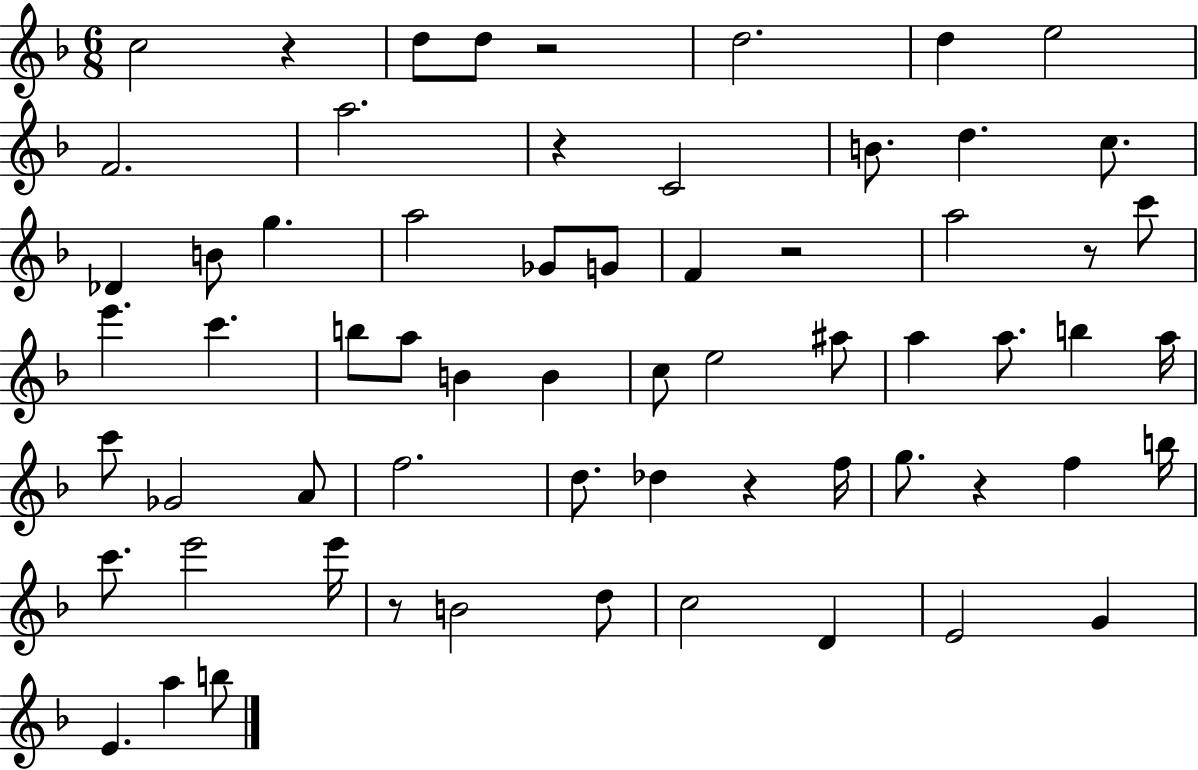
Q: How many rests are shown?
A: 8